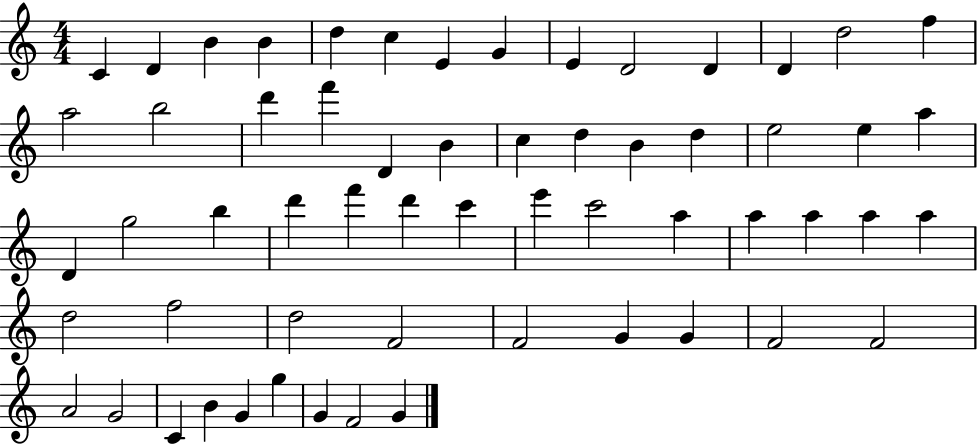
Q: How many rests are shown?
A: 0